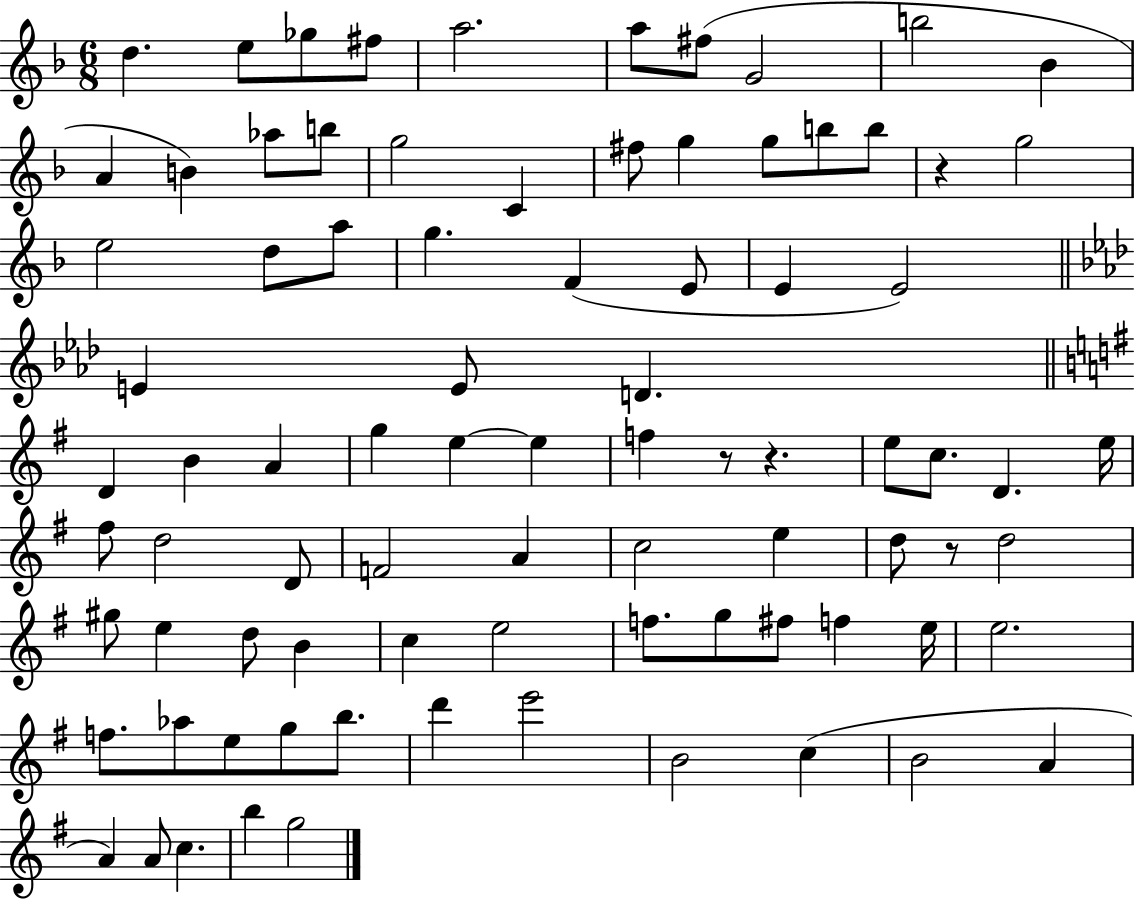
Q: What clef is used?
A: treble